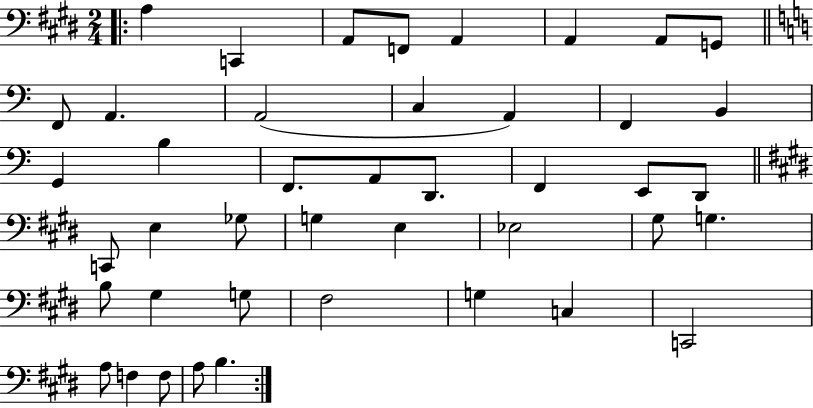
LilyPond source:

{
  \clef bass
  \numericTimeSignature
  \time 2/4
  \key e \major
  \repeat volta 2 { \bar ".|:" a4 c,4 | a,8 f,8 a,4 | a,4 a,8 g,8 | \bar "||" \break \key c \major f,8 a,4. | a,2( | c4 a,4) | f,4 b,4 | \break g,4 b4 | f,8. a,8 d,8. | f,4 e,8 d,8 | \bar "||" \break \key e \major c,8 e4 ges8 | g4 e4 | ees2 | gis8 g4. | \break b8 gis4 g8 | fis2 | g4 c4 | c,2 | \break a8 f4 f8 | a8 b4. | }
}